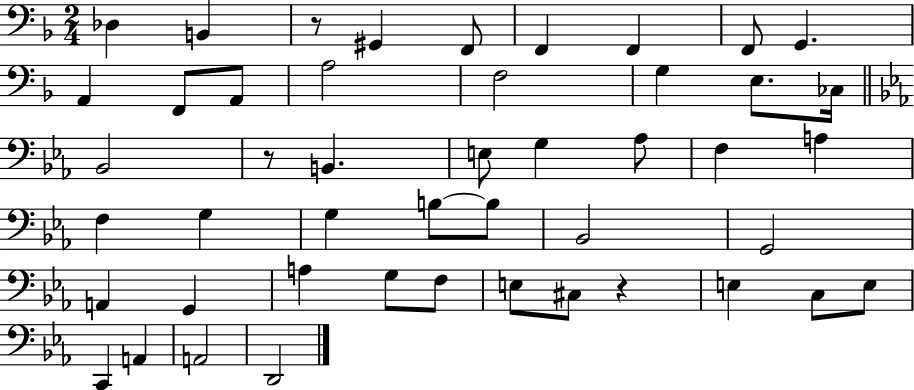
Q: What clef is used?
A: bass